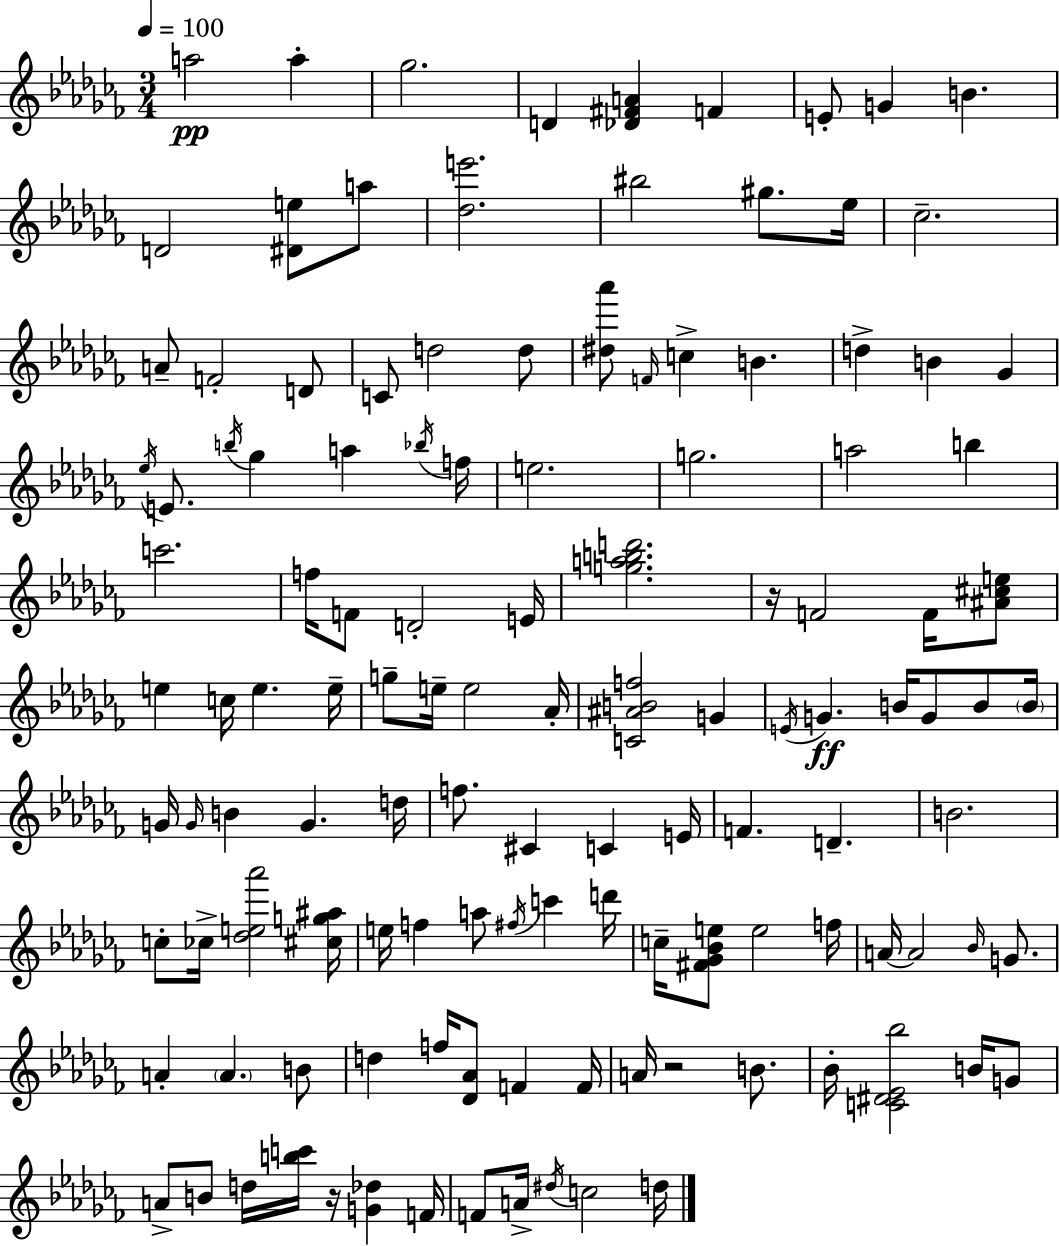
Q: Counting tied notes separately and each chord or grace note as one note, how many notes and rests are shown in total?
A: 124